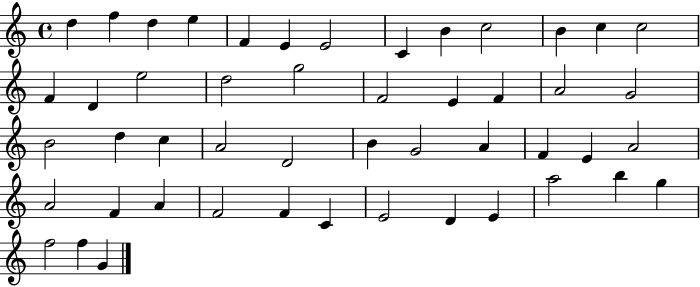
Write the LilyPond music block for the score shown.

{
  \clef treble
  \time 4/4
  \defaultTimeSignature
  \key c \major
  d''4 f''4 d''4 e''4 | f'4 e'4 e'2 | c'4 b'4 c''2 | b'4 c''4 c''2 | \break f'4 d'4 e''2 | d''2 g''2 | f'2 e'4 f'4 | a'2 g'2 | \break b'2 d''4 c''4 | a'2 d'2 | b'4 g'2 a'4 | f'4 e'4 a'2 | \break a'2 f'4 a'4 | f'2 f'4 c'4 | e'2 d'4 e'4 | a''2 b''4 g''4 | \break f''2 f''4 g'4 | \bar "|."
}